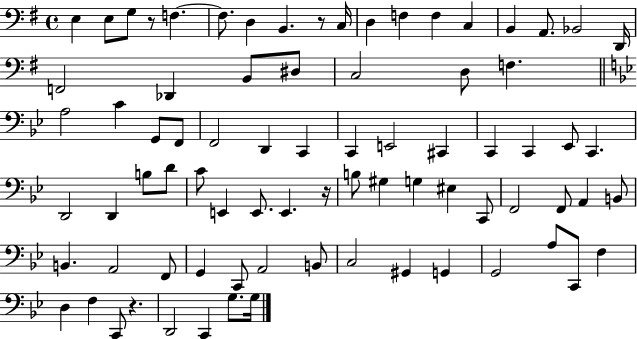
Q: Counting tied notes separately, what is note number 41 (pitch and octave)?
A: D4